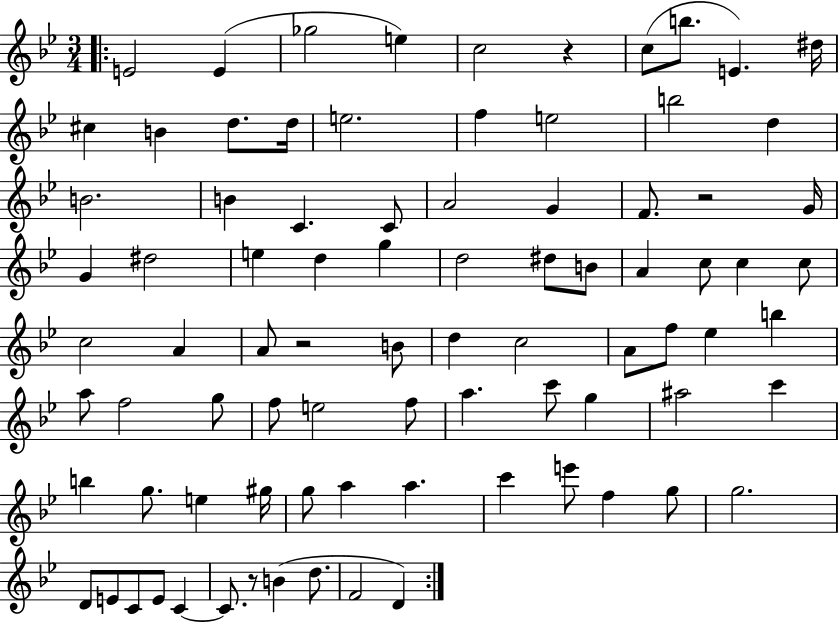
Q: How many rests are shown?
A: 4